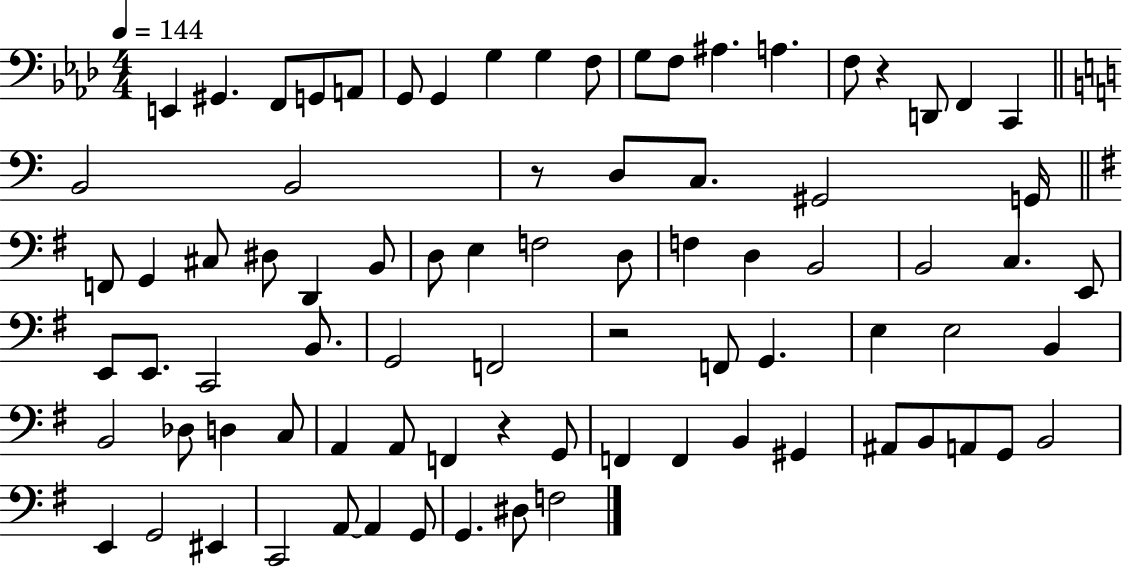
E2/q G#2/q. F2/e G2/e A2/e G2/e G2/q G3/q G3/q F3/e G3/e F3/e A#3/q. A3/q. F3/e R/q D2/e F2/q C2/q B2/h B2/h R/e D3/e C3/e. G#2/h G2/s F2/e G2/q C#3/e D#3/e D2/q B2/e D3/e E3/q F3/h D3/e F3/q D3/q B2/h B2/h C3/q. E2/e E2/e E2/e. C2/h B2/e. G2/h F2/h R/h F2/e G2/q. E3/q E3/h B2/q B2/h Db3/e D3/q C3/e A2/q A2/e F2/q R/q G2/e F2/q F2/q B2/q G#2/q A#2/e B2/e A2/e G2/e B2/h E2/q G2/h E#2/q C2/h A2/e A2/q G2/e G2/q. D#3/e F3/h